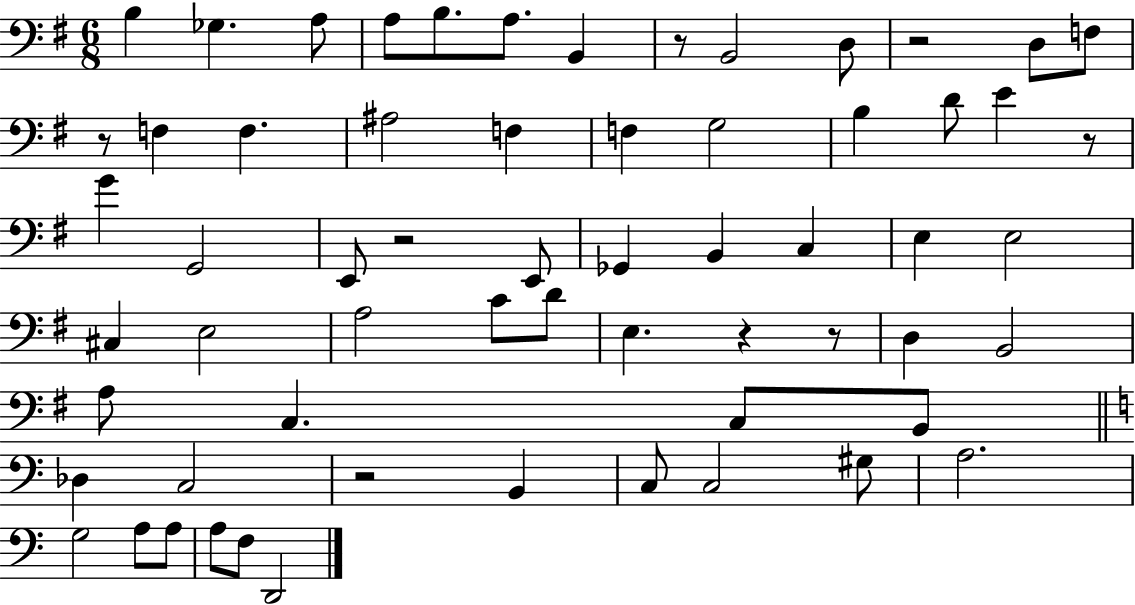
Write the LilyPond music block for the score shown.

{
  \clef bass
  \numericTimeSignature
  \time 6/8
  \key g \major
  b4 ges4. a8 | a8 b8. a8. b,4 | r8 b,2 d8 | r2 d8 f8 | \break r8 f4 f4. | ais2 f4 | f4 g2 | b4 d'8 e'4 r8 | \break g'4 g,2 | e,8 r2 e,8 | ges,4 b,4 c4 | e4 e2 | \break cis4 e2 | a2 c'8 d'8 | e4. r4 r8 | d4 b,2 | \break a8 c4. c8 b,8 | \bar "||" \break \key c \major des4 c2 | r2 b,4 | c8 c2 gis8 | a2. | \break g2 a8 a8 | a8 f8 d,2 | \bar "|."
}